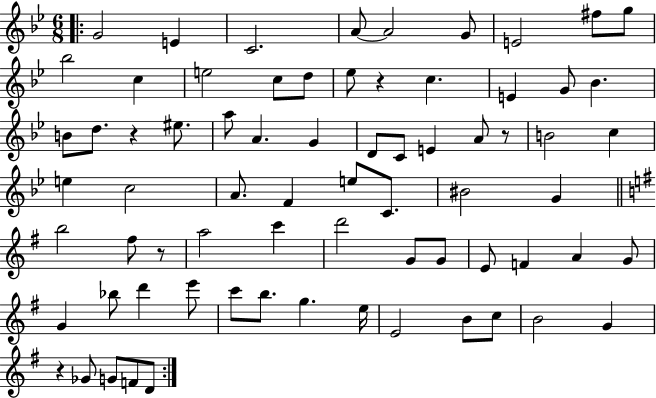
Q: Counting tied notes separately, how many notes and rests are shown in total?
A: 72